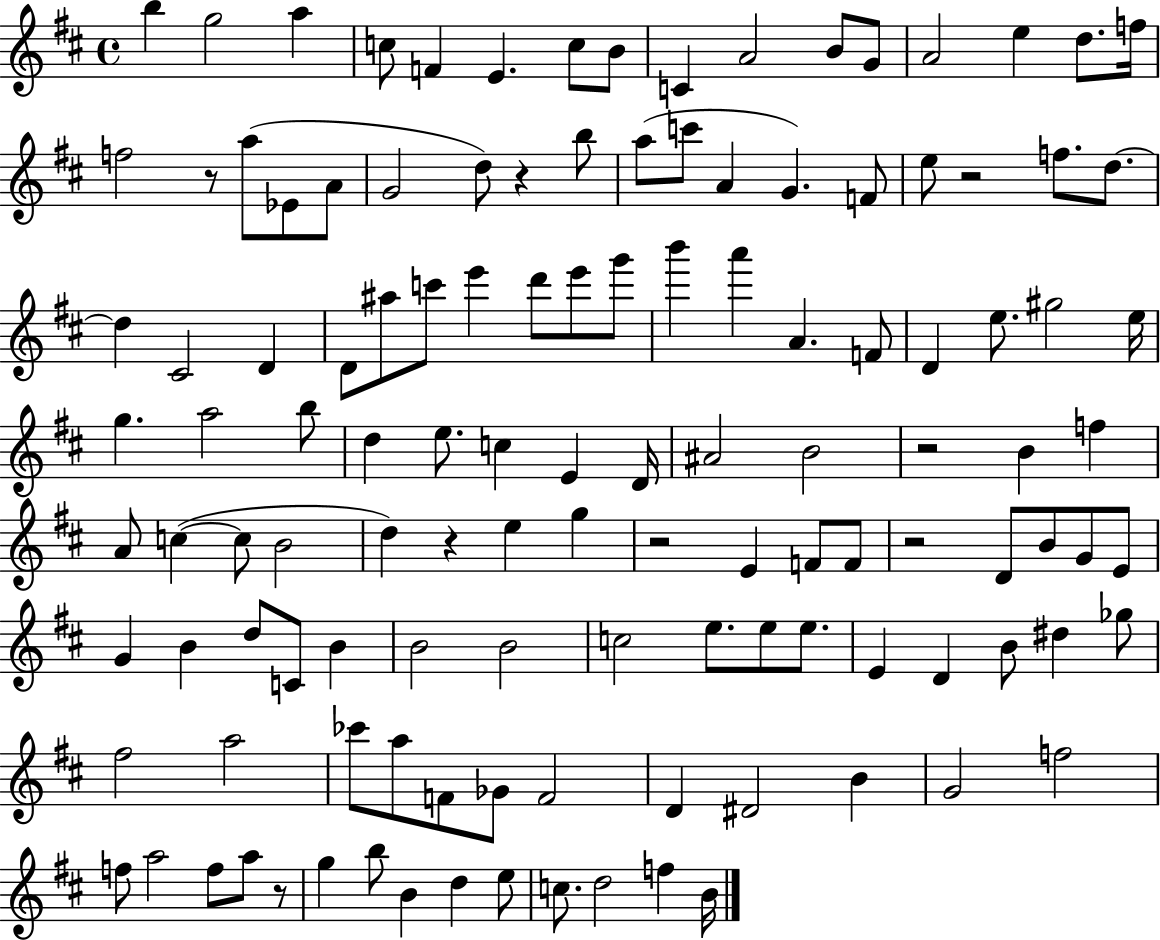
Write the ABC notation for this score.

X:1
T:
M:C
L:1/8
K:D
b2 g4 a2 | =c =F2 E3 =c B | =C2 A4 B G | A4 e2 d3/2 =f/2 |
=f4 z (a _E A | G4 d) z2 b | (a =c' A2 G3) =F | e z4 =f3/2 d3/2- |
d2 C4 D2 | D ^a =c' e'2 d' e' g' | b'2 a'2 A3 =F | D2 e3/2 ^g4 e/2 |
g3 a4 b | d2 e3/2 =c2 E2 D/2 | ^A4 B4 | z4 B2 =f2 |
A (=c2- =c B4 | d2) z2 e2 g2 | z4 E2 =F =F | z4 D B G E |
G2 B2 d =C B2 | B4 B4 | =c4 e3/2 e e3/2 | E2 D2 B ^d2 _g |
f4 a4 | _c' a =F _G =F4 | D2 ^D4 B2 | G4 =f4 |
=f a4 =f a z | g2 b B2 d2 e | =c3/2 d4 =f2 B/2 |]